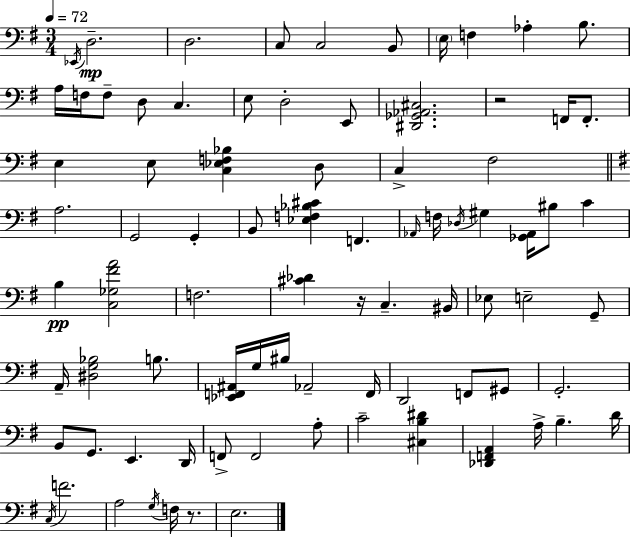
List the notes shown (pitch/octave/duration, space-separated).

{Eb2/s} D3/h. D3/h. C3/e C3/h B2/e E3/s F3/q Ab3/q B3/e. A3/s F3/s F3/e D3/e C3/q. E3/e D3/h E2/e [D#2,Gb2,Ab2,C#3]/h. R/h F2/s F2/e. E3/q E3/e [C3,Eb3,F3,Bb3]/q D3/e C3/q F#3/h A3/h. G2/h G2/q B2/e [Eb3,F3,Bb3,C#4]/q F2/q. {Ab2/s} F3/s {Db3/s} G#3/q [Gb2,Ab2]/s B#3/e C4/q B3/q [C3,Gb3,F#4,A4]/h F3/h. [C#4,Db4]/q R/s C3/q. B#2/s Eb3/e E3/h G2/e A2/s [D#3,G3,Bb3]/h B3/e. [Eb2,F2,A#2]/s G3/s B#3/s Ab2/h F2/s D2/h F2/e G#2/e G2/h. B2/e G2/e. E2/q. D2/s F2/e F2/h A3/e C4/h [C#3,B3,D#4]/q [Db2,F2,A2]/q A3/s B3/q. D4/s {C3/s} F4/h. A3/h {G3/s} F3/s R/e. E3/h.